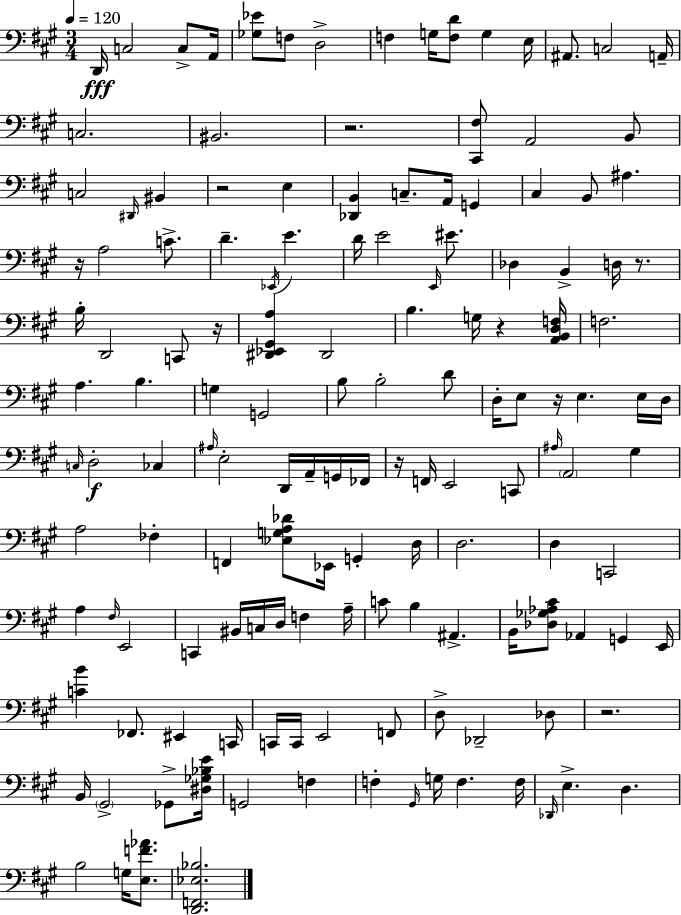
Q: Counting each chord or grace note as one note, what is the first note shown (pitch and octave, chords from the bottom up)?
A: D2